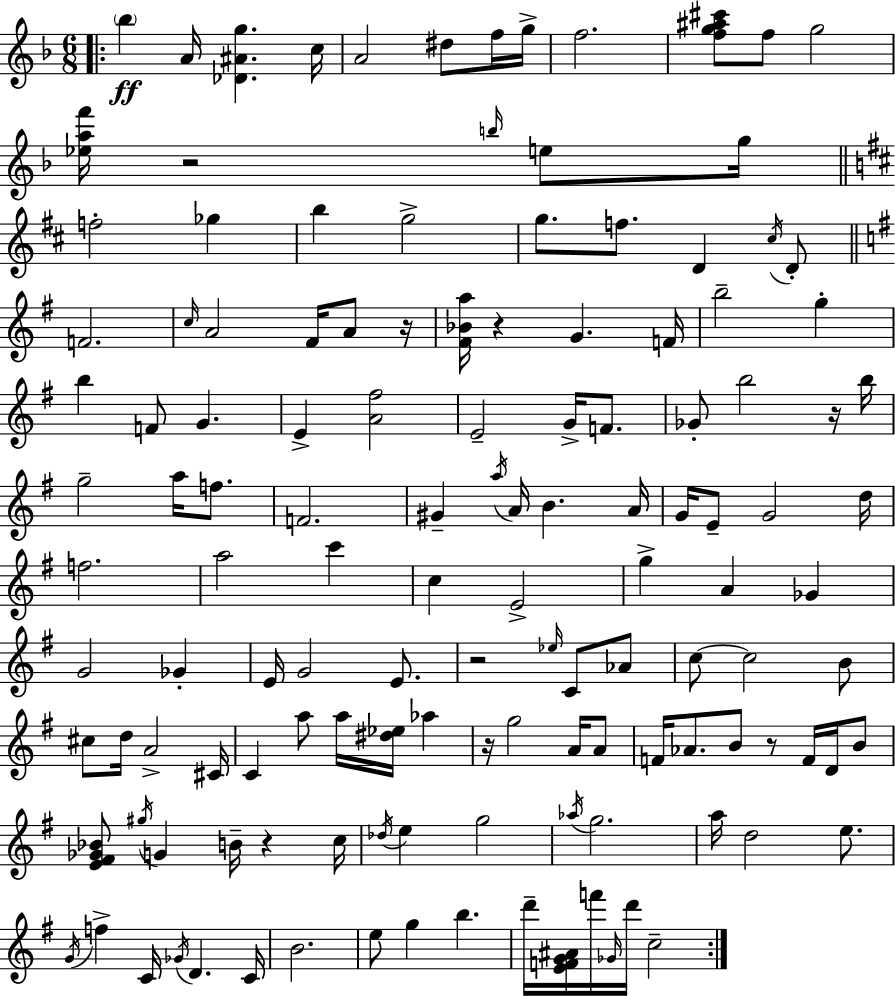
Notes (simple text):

Bb5/q A4/s [Db4,A#4,G5]/q. C5/s A4/h D#5/e F5/s G5/s F5/h. [F5,G5,A#5,C#6]/e F5/e G5/h [Eb5,A5,F6]/s R/h {B5/s} E5/e G5/s F5/h Gb5/q B5/q G5/h G5/e. F5/e. D4/q {C#5/s} D4/e F4/h. {C5/s} A4/h F#4/s A4/e R/s [F#4,Bb4,A5]/s R/q G4/q. F4/s B5/h G5/q B5/q F4/e G4/q. E4/q [A4,F#5]/h E4/h G4/s F4/e. Gb4/e B5/h R/s B5/s G5/h A5/s F5/e. F4/h. G#4/q {A5/s} A4/s B4/q. A4/s G4/s E4/e G4/h D5/s F5/h. A5/h C6/q C5/q E4/h G5/q A4/q Gb4/q G4/h Gb4/q E4/s G4/h E4/e. R/h {Eb5/s} C4/e Ab4/e C5/e C5/h B4/e C#5/e D5/s A4/h C#4/s C4/q A5/e A5/s [D#5,Eb5]/s Ab5/q R/s G5/h A4/s A4/e F4/s Ab4/e. B4/e R/e F4/s D4/s B4/e [E4,F#4,Gb4,Bb4]/e {G#5/s} G4/q B4/s R/q C5/s {Db5/s} E5/q G5/h {Ab5/s} G5/h. A5/s D5/h E5/e. {G4/s} F5/q C4/s {Gb4/s} D4/q. C4/s B4/h. E5/e G5/q B5/q. D6/s [E4,F4,G4,A#4]/s F6/s {Gb4/s} D6/s C5/h